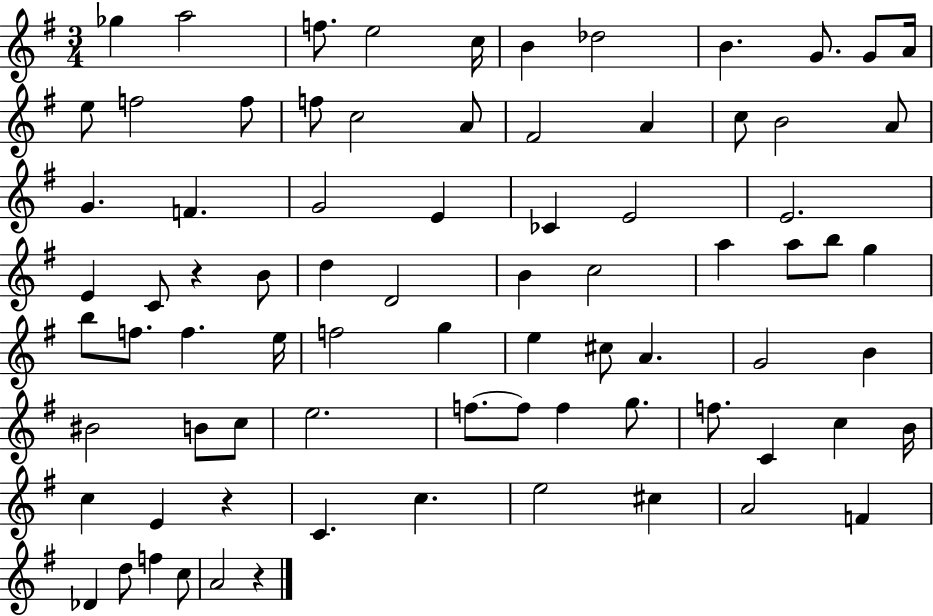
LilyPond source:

{
  \clef treble
  \numericTimeSignature
  \time 3/4
  \key g \major
  ges''4 a''2 | f''8. e''2 c''16 | b'4 des''2 | b'4. g'8. g'8 a'16 | \break e''8 f''2 f''8 | f''8 c''2 a'8 | fis'2 a'4 | c''8 b'2 a'8 | \break g'4. f'4. | g'2 e'4 | ces'4 e'2 | e'2. | \break e'4 c'8 r4 b'8 | d''4 d'2 | b'4 c''2 | a''4 a''8 b''8 g''4 | \break b''8 f''8. f''4. e''16 | f''2 g''4 | e''4 cis''8 a'4. | g'2 b'4 | \break bis'2 b'8 c''8 | e''2. | f''8.~ f''8 f''4 g''8. | f''8. c'4 c''4 b'16 | \break c''4 e'4 r4 | c'4. c''4. | e''2 cis''4 | a'2 f'4 | \break des'4 d''8 f''4 c''8 | a'2 r4 | \bar "|."
}